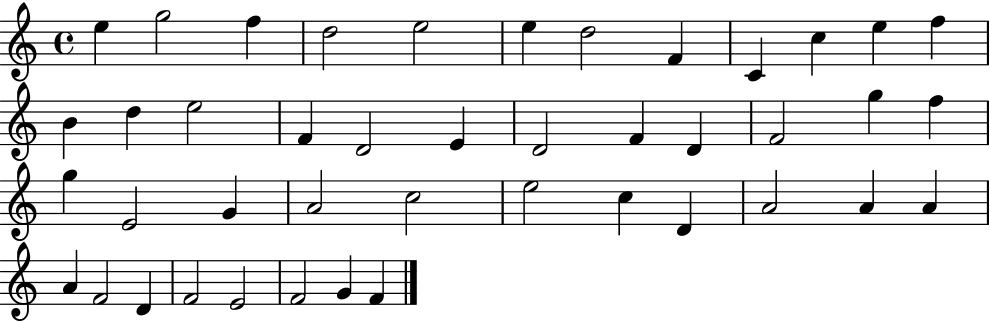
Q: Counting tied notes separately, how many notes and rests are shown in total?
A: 43